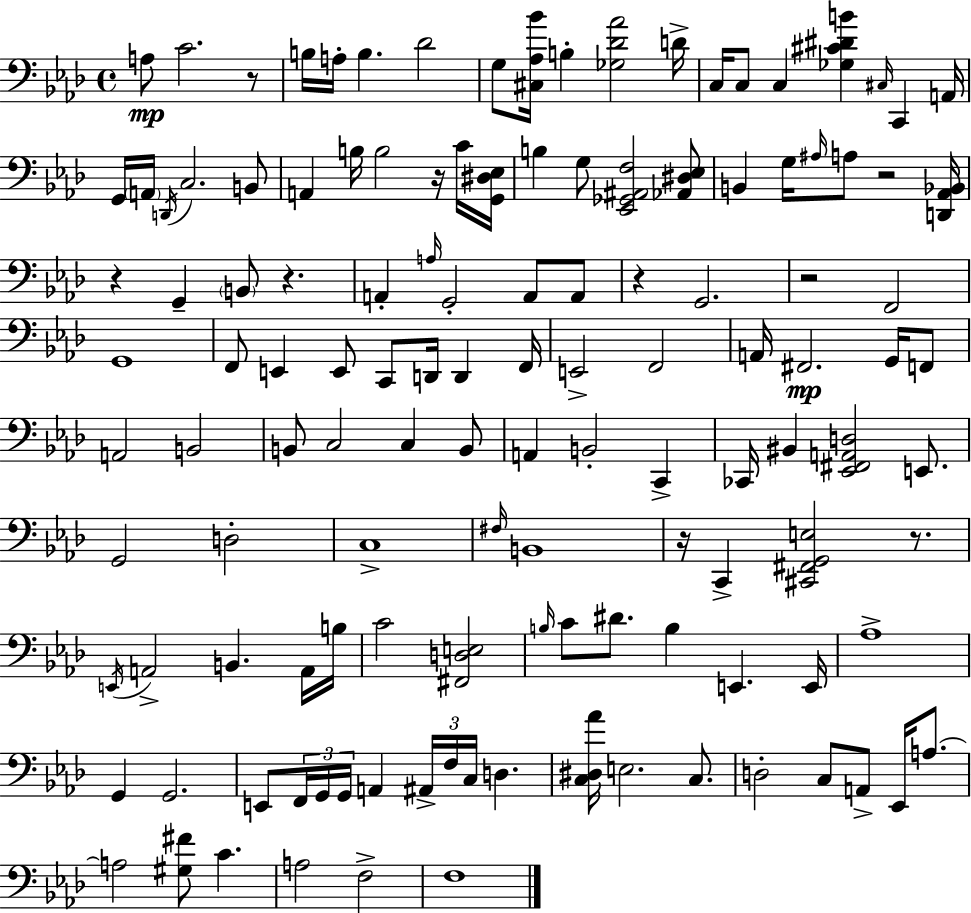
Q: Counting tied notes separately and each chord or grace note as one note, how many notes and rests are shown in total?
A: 128